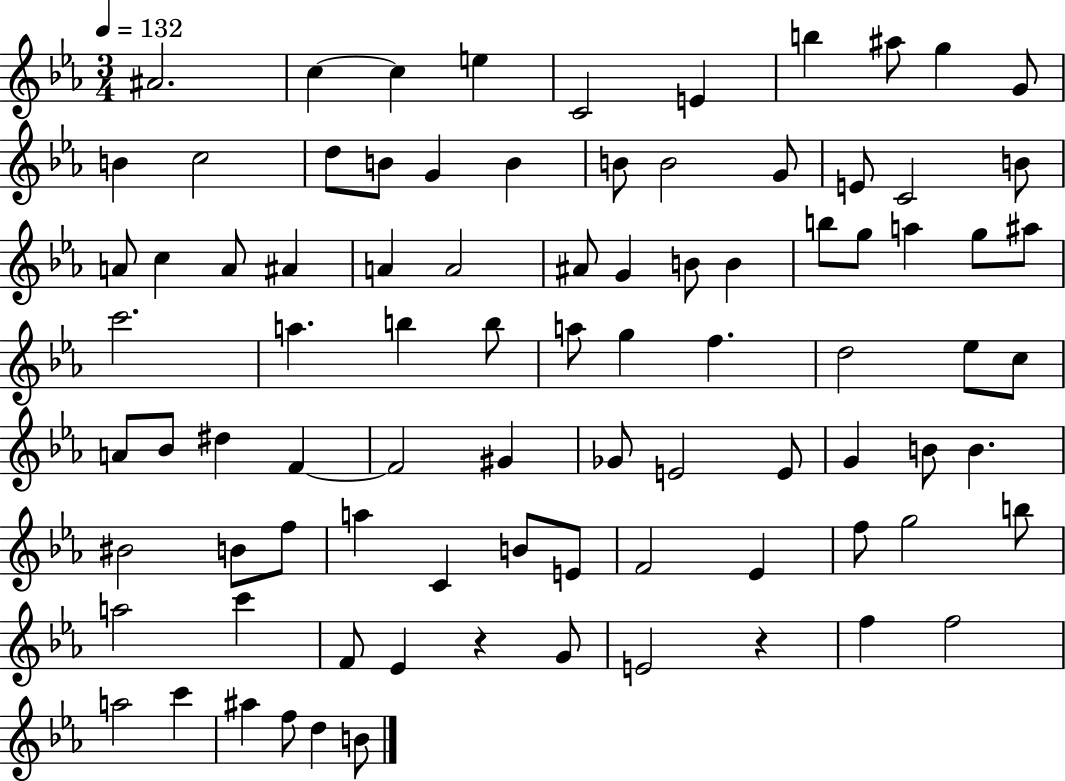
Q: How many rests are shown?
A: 2